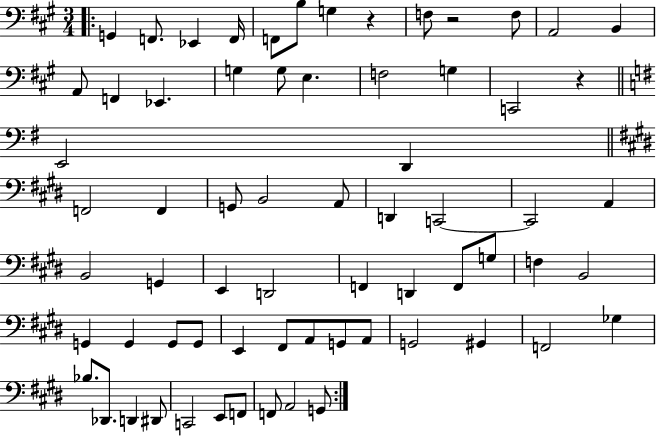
G2/q F2/e. Eb2/q F2/s F2/e B3/e G3/q R/q F3/e R/h F3/e A2/h B2/q A2/e F2/q Eb2/q. G3/q G3/e E3/q. F3/h G3/q C2/h R/q E2/h D2/q F2/h F2/q G2/e B2/h A2/e D2/q C2/h C2/h A2/q B2/h G2/q E2/q D2/h F2/q D2/q F2/e G3/e F3/q B2/h G2/q G2/q G2/e G2/e E2/q F#2/e A2/e G2/e A2/e G2/h G#2/q F2/h Gb3/q Bb3/e. Db2/e. D2/q D#2/e C2/h E2/e F2/e F2/e A2/h G2/e